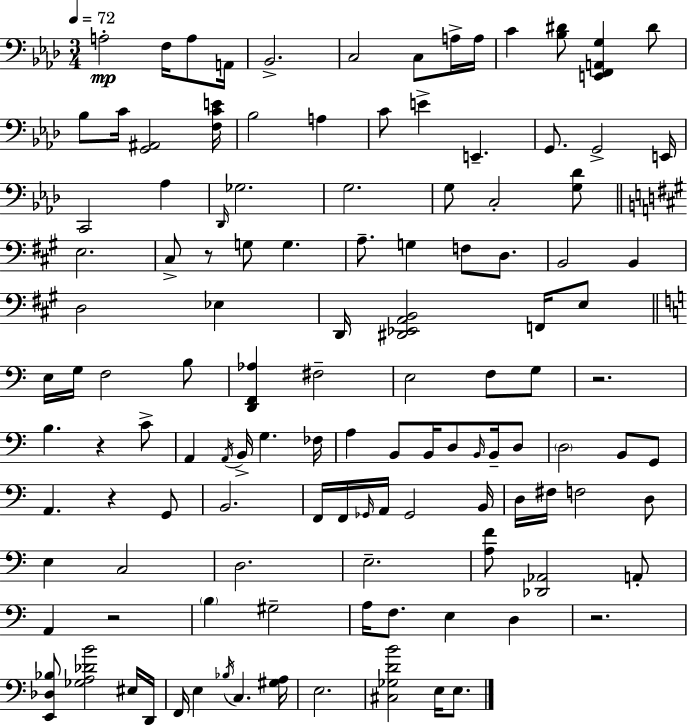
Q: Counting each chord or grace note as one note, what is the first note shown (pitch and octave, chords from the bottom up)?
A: A3